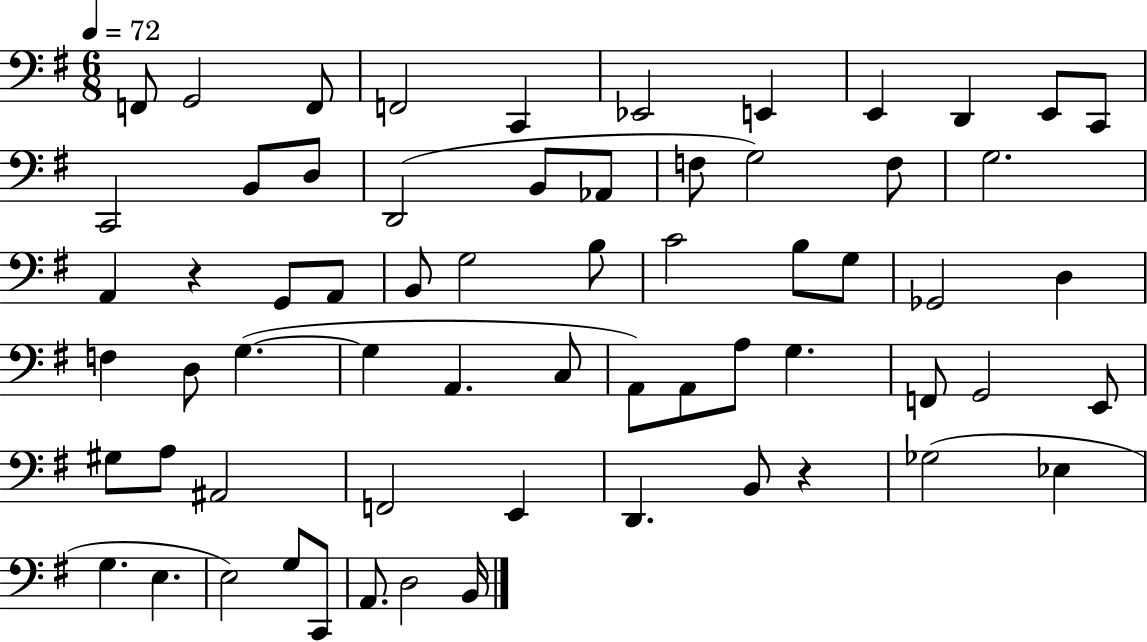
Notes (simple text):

F2/e G2/h F2/e F2/h C2/q Eb2/h E2/q E2/q D2/q E2/e C2/e C2/h B2/e D3/e D2/h B2/e Ab2/e F3/e G3/h F3/e G3/h. A2/q R/q G2/e A2/e B2/e G3/h B3/e C4/h B3/e G3/e Gb2/h D3/q F3/q D3/e G3/q. G3/q A2/q. C3/e A2/e A2/e A3/e G3/q. F2/e G2/h E2/e G#3/e A3/e A#2/h F2/h E2/q D2/q. B2/e R/q Gb3/h Eb3/q G3/q. E3/q. E3/h G3/e C2/e A2/e. D3/h B2/s